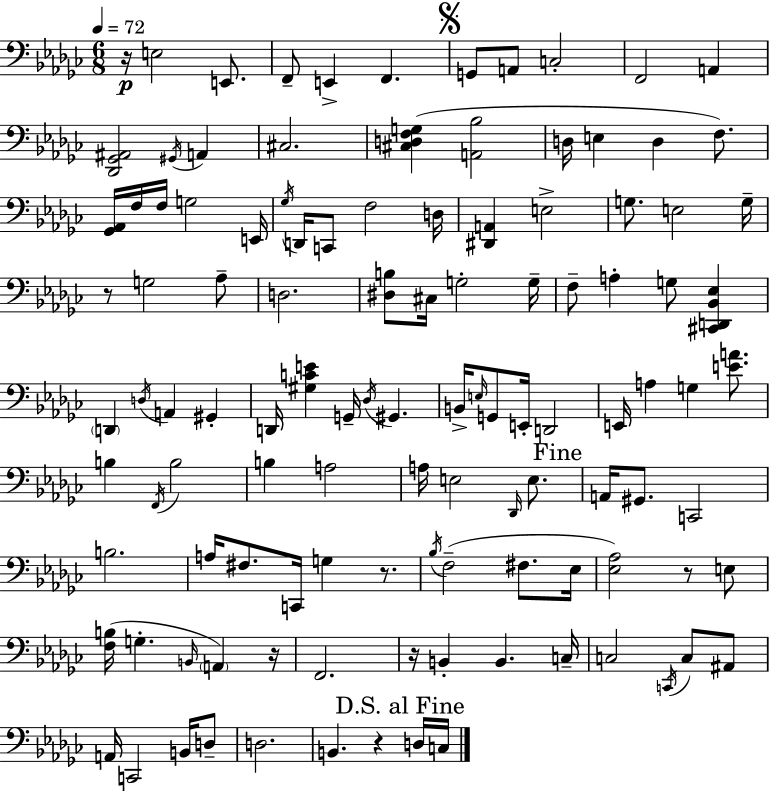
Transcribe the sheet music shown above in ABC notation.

X:1
T:
M:6/8
L:1/8
Q:1/4=72
K:Ebm clef=bass
!p!z/2 =E,4 =E,,3/2 | !tenuto!F,, !accent!=E,,2 F,,3 !segno!| =G,, =A,, .=C,4 | F,,4 =A,,2 |
[D,,G,,^A,,]4 {/^G,,/2} =A,,2 | ^C,6 | ([^C,=D,F,=G,]2 [=A,,B,]4 | =D,/2 =E,2 =D,2 F,3/2) |
[G,,A,,]/2 F,/2 F,/2 =G,4 =E,,/2 | {/G,/2} =D,,/2 =C,, F,4 =D,/2 | [^D,,=A,,]2 !accent!=E,4 | =G,3/2 =E,4 !tenuto!=G,/2 |
z =G,4 !tenuto!A, | =D,6 | [^D,=B,] ^C,/2 .=G,4 !tenuto!=G,/2 | !tenuto!F, .=A,2 =G, [^C,,=D,,B,,E,]2 |
=D,,2 {/=D,/2} =A,,2 .^G,,2 | =D,,/2 [^G,=C=E]2 !tenuto!=G,,/2 {/_D,/2} ^G,,3 | !accent!=B,,/2 {=E,/2} =G,, .=E,,/2 =D,,4 | =E,,/2 =A,2 =G,2 [=E=A]3/2 |
=B,2 {/F,,/2} =B,4 | =B,2 =A,4 | =A,/2 =E,4 {D,,/2} =E,3/2 "^Fine"| =A,,/2 ^G,,3/2 =C,,4 |
=B,6 | =A,/2 ^F,3/2 =C,,/2 =G,2 z3/2 | {/B,/2} (!tenuto!F,4 ^F,3/2 E,/2 | [E,A,]4) z =E, |
([F,=B,]/2 .=G,3 {=B,,/2} =A,,2) z/2 | F,,6 | z/2 .=B,,2 =B,,3 !tenuto!=C,/2 | =C,4 {/=C,,/2} =C, ^A,, |
=A,,/2 =C,,4 =B,,/2 !tenuto!=D, | =D,6 | =B,,3 z2 =D,/2 =C,/2 "^D.S. al Fine"|]